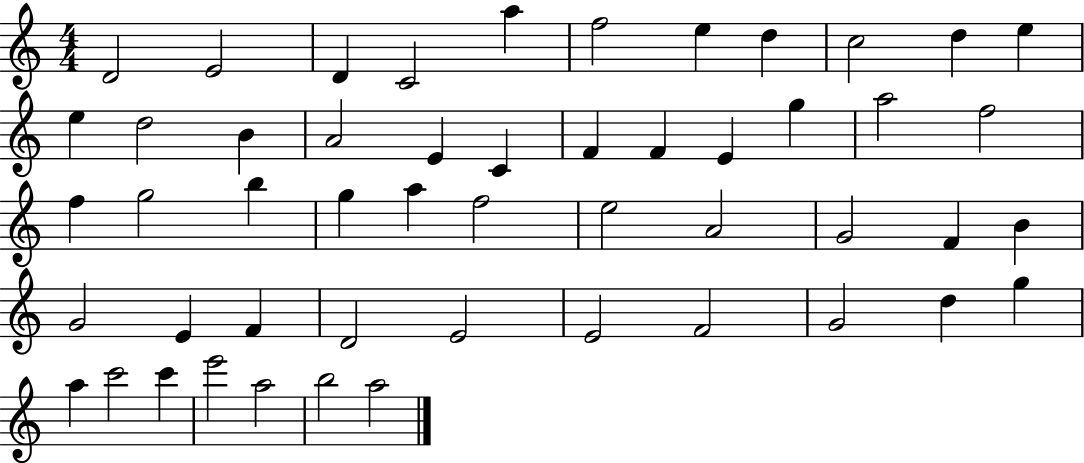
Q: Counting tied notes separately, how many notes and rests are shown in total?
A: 51